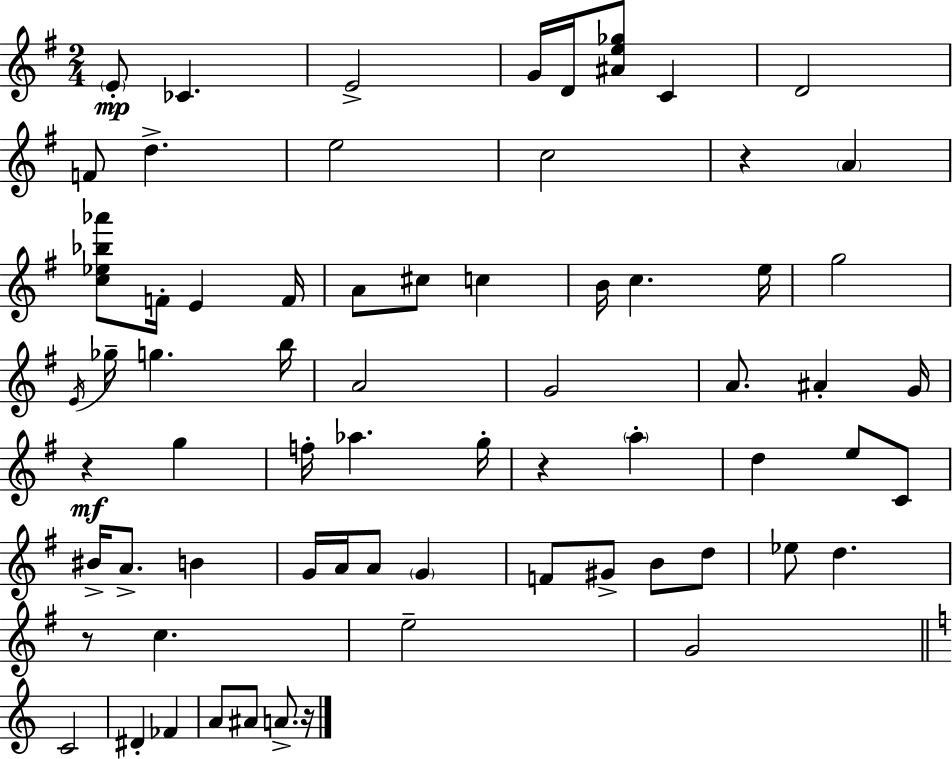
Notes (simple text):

E4/e Cb4/q. E4/h G4/s D4/s [A#4,E5,Gb5]/e C4/q D4/h F4/e D5/q. E5/h C5/h R/q A4/q [C5,Eb5,Bb5,Ab6]/e F4/s E4/q F4/s A4/e C#5/e C5/q B4/s C5/q. E5/s G5/h {E4/s} Gb5/s G5/q. B5/s A4/h G4/h A4/e. A#4/q G4/s R/q G5/q F5/s Ab5/q. G5/s R/q A5/q D5/q E5/e C4/e B#4/s A4/e. B4/q G4/s A4/s A4/e G4/q F4/e G#4/e B4/e D5/e Eb5/e D5/q. R/e C5/q. E5/h G4/h C4/h D#4/q Fb4/q A4/e A#4/e A4/e. R/s